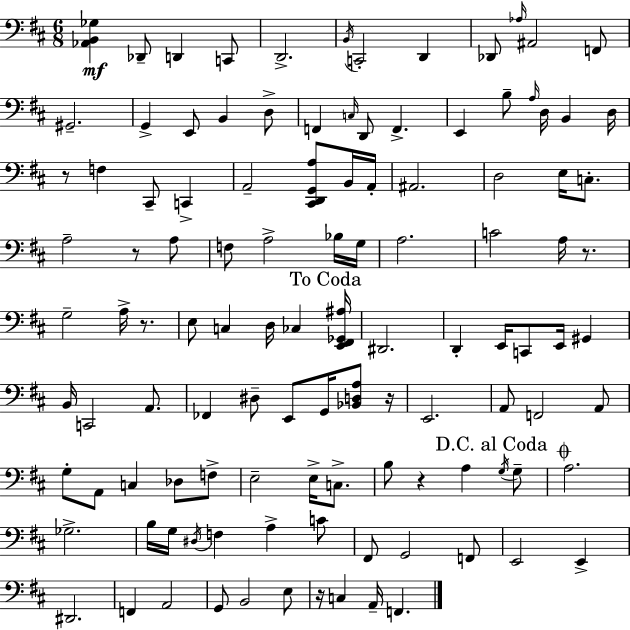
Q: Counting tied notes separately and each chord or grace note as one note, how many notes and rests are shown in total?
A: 113